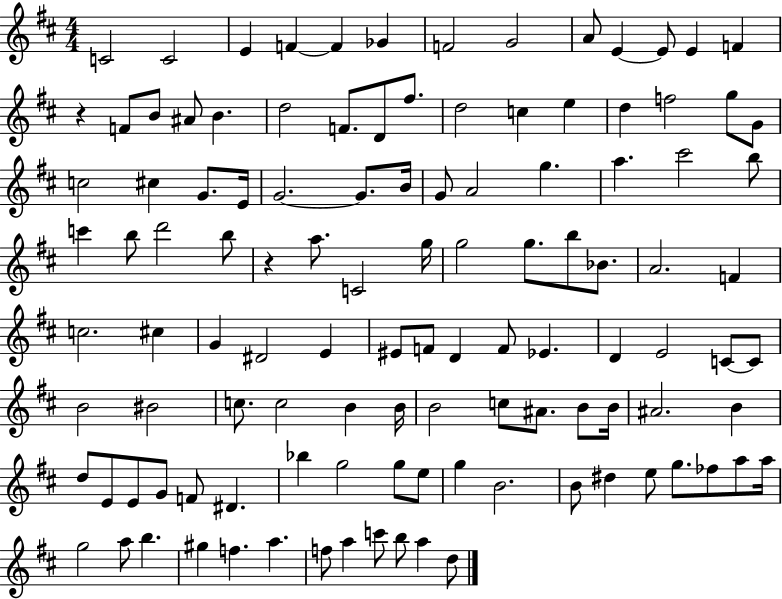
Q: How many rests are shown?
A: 2